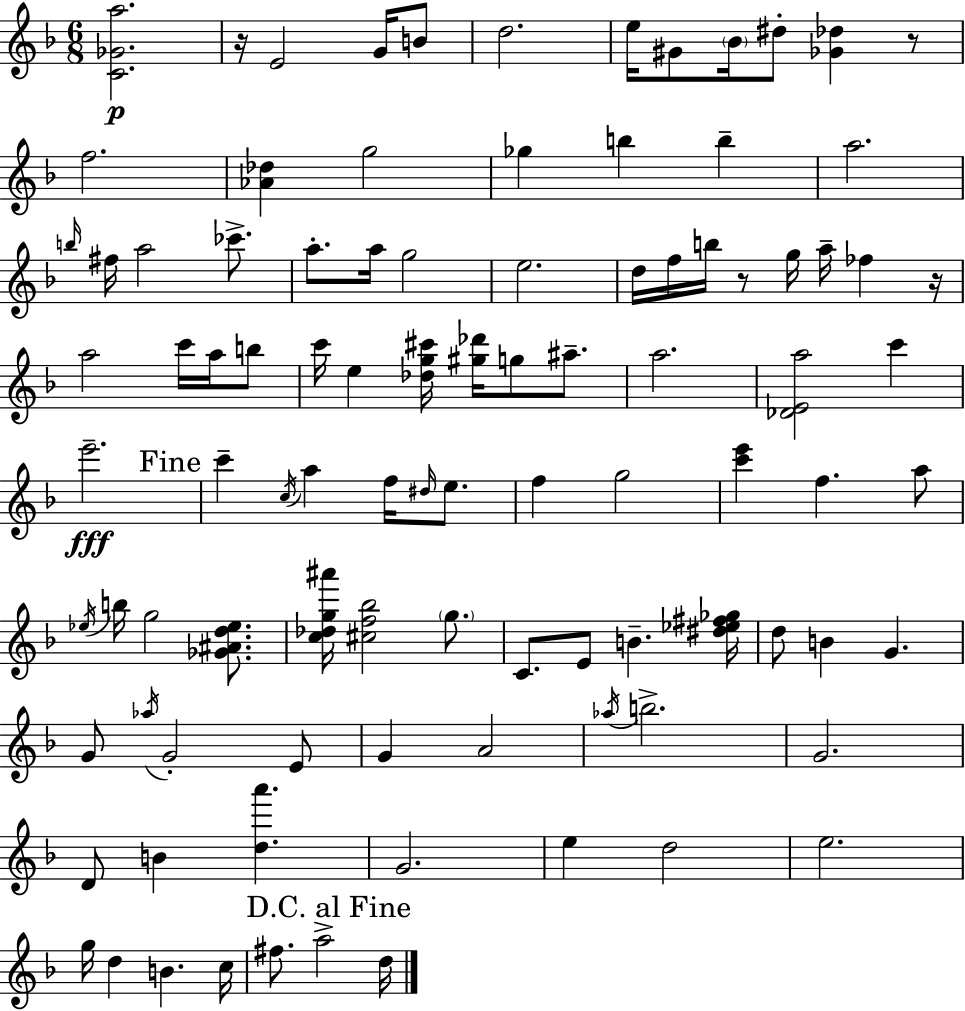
[C4,Gb4,A5]/h. R/s E4/h G4/s B4/e D5/h. E5/s G#4/e Bb4/s D#5/e [Gb4,Db5]/q R/e F5/h. [Ab4,Db5]/q G5/h Gb5/q B5/q B5/q A5/h. {B5/s} F#5/s A5/h Cb6/e. A5/e. A5/s G5/h E5/h. D5/s F5/s B5/s R/e G5/s A5/s Fb5/q R/s A5/h C6/s A5/s B5/e C6/s E5/q [Db5,G5,C#6]/s [G#5,Db6]/s G5/e A#5/e. A5/h. [Db4,E4,A5]/h C6/q E6/h. C6/q {C5/s} A5/q F5/s {D#5/s} E5/e. F5/q G5/h [C6,E6]/q F5/q. A5/e {Eb5/s} B5/s G5/h [Gb4,A#4,D5,Eb5]/e. [C5,Db5,G5,A#6]/s [C#5,F5,Bb5]/h G5/e. C4/e. E4/e B4/q. [D#5,Eb5,F#5,Gb5]/s D5/e B4/q G4/q. G4/e {Ab5/s} G4/h E4/e G4/q A4/h {Ab5/s} B5/h. G4/h. D4/e B4/q [D5,A6]/q. G4/h. E5/q D5/h E5/h. G5/s D5/q B4/q. C5/s F#5/e. A5/h D5/s